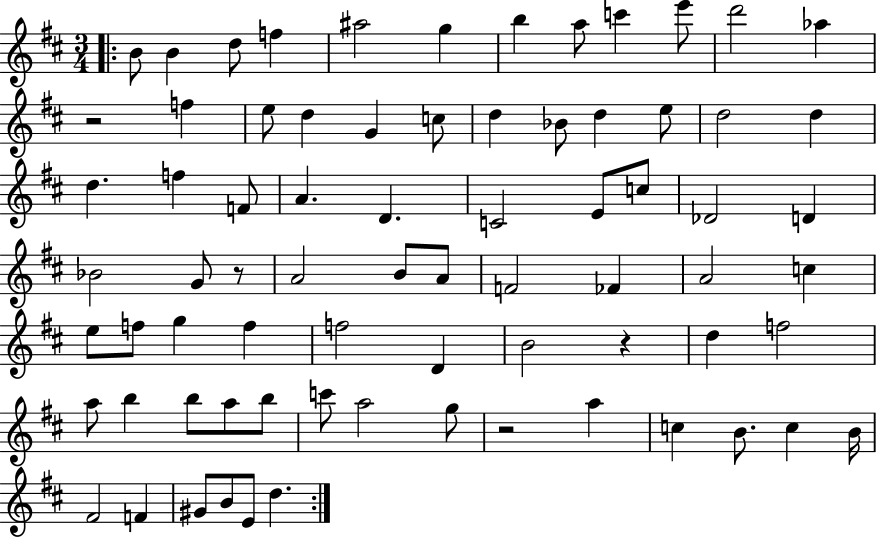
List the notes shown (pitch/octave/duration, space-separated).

B4/e B4/q D5/e F5/q A#5/h G5/q B5/q A5/e C6/q E6/e D6/h Ab5/q R/h F5/q E5/e D5/q G4/q C5/e D5/q Bb4/e D5/q E5/e D5/h D5/q D5/q. F5/q F4/e A4/q. D4/q. C4/h E4/e C5/e Db4/h D4/q Bb4/h G4/e R/e A4/h B4/e A4/e F4/h Fb4/q A4/h C5/q E5/e F5/e G5/q F5/q F5/h D4/q B4/h R/q D5/q F5/h A5/e B5/q B5/e A5/e B5/e C6/e A5/h G5/e R/h A5/q C5/q B4/e. C5/q B4/s F#4/h F4/q G#4/e B4/e E4/e D5/q.